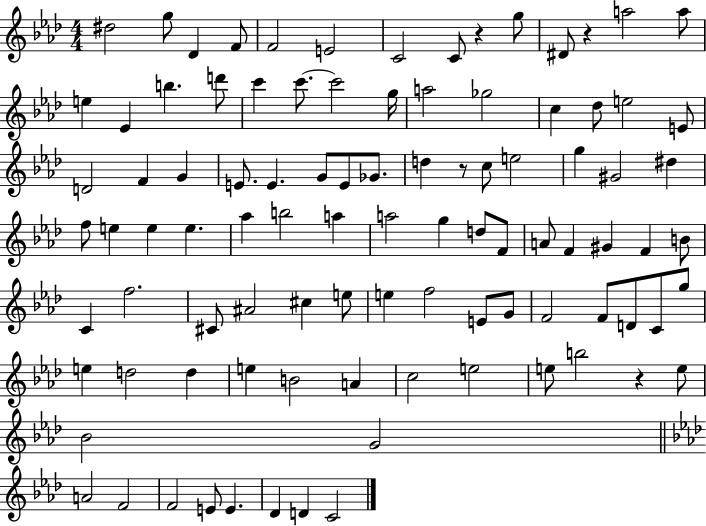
D#5/h G5/e Db4/q F4/e F4/h E4/h C4/h C4/e R/q G5/e D#4/e R/q A5/h A5/e E5/q Eb4/q B5/q. D6/e C6/q C6/e. C6/h G5/s A5/h Gb5/h C5/q Db5/e E5/h E4/e D4/h F4/q G4/q E4/e. E4/q. G4/e E4/e Gb4/e. D5/q R/e C5/e E5/h G5/q G#4/h D#5/q F5/e E5/q E5/q E5/q. Ab5/q B5/h A5/q A5/h G5/q D5/e F4/e A4/e F4/q G#4/q F4/q B4/e C4/q F5/h. C#4/e A#4/h C#5/q E5/e E5/q F5/h E4/e G4/e F4/h F4/e D4/e C4/e G5/e E5/q D5/h D5/q E5/q B4/h A4/q C5/h E5/h E5/e B5/h R/q E5/e Bb4/h G4/h A4/h F4/h F4/h E4/e E4/q. Db4/q D4/q C4/h